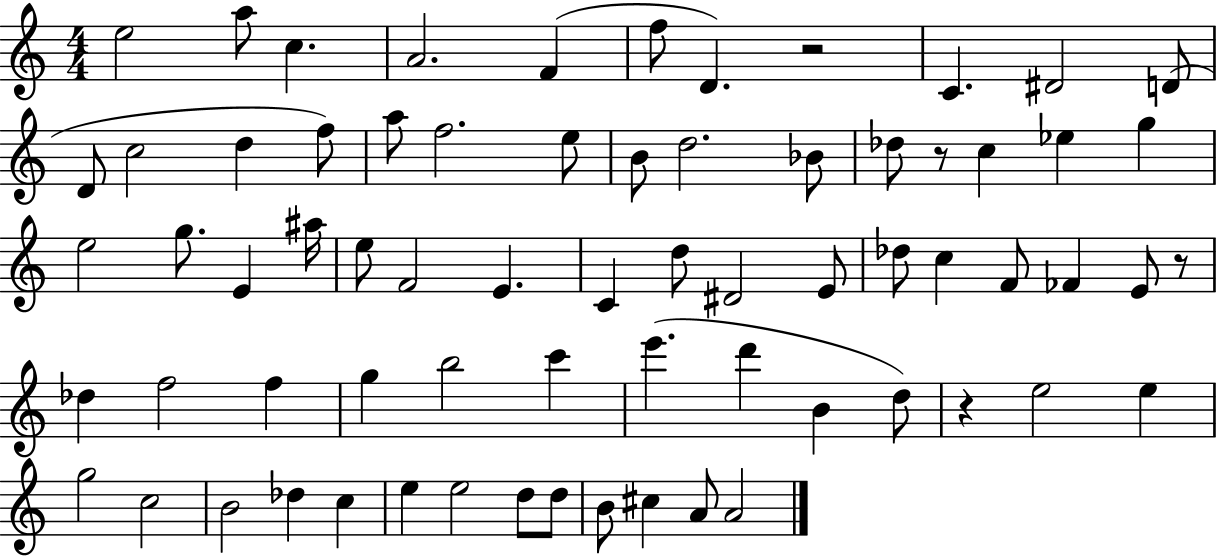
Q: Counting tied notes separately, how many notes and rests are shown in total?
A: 69